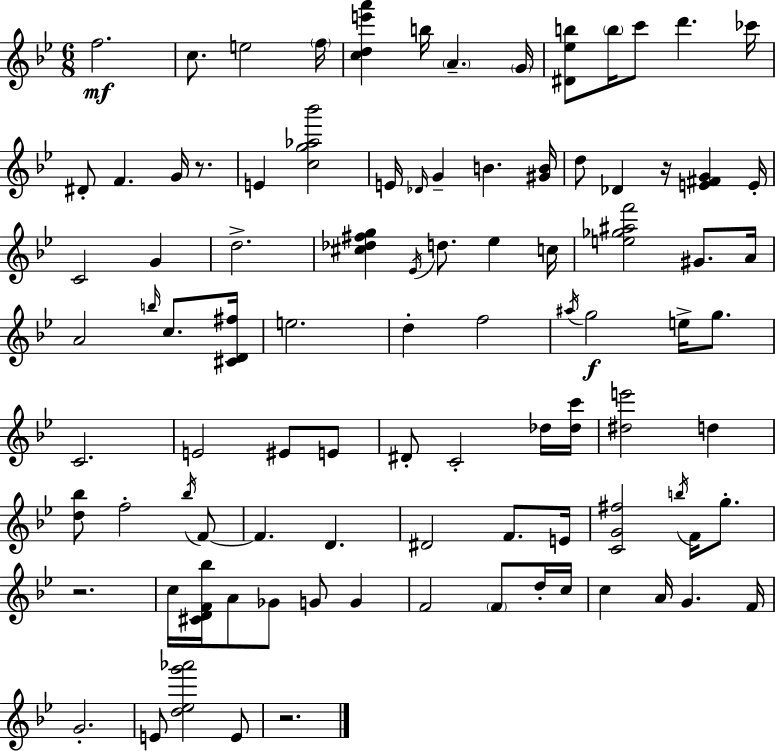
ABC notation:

X:1
T:
M:6/8
L:1/8
K:Bb
!mf!f6 | c3/2 =e4 f/2 | [cd=e'a']2 =b/2 !tenuto!A3 G/2 | [^De=b] =b/2 c' =d'3 _c'/2 |
.^D F3 G/2 z3/2 | =E2 [cg_ab']4 | =E/2 {_D/2} !tenuto!G2 =B3 [^G=B]/2 | d _D2 z/2 [=E^FG]2 .=E/2 |
C4 G2 | !accent!d6 | [^c_d^fg]2 {/E/2} =d3/2 e2 =c/2 | [=e_g^af']4 ^G3/2 =A/2 |
A4 {=b/2} c3/2 [^CD^f]/2 | =e6 | .d2 f4 | {/^a/2} !f!g4 !accent!=e/2 g3/2 |
C6 | =E4 ^E =E | .^D .C4 _d/2 [_dc']/2 | [^d=e']4 =d2 |
[db] .f4 {/b/2} F- | F3 D3 | ^D4 F3/2 =E/2 | [CG^f]4 {/=b/2} =F/2 .g3/2 |
z6 | c/2 [^CDFb]/2 A _G =G =G2 | F4 F .d/2 c/2 | c2 A/2 G3 F/2 |
.G6 | =E [d_eg'_a']4 =E | z6 |]